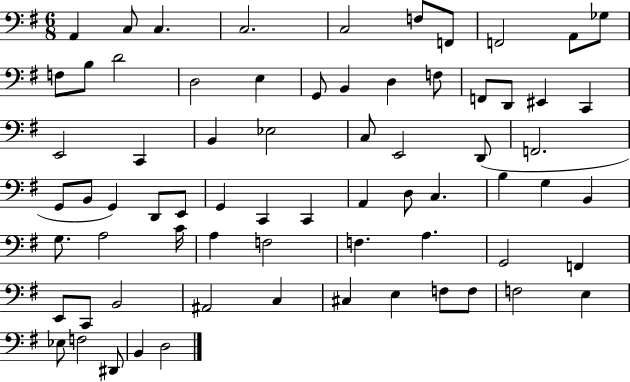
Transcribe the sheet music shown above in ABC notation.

X:1
T:
M:6/8
L:1/8
K:G clef=bass
A,,2 C, C,3 | C,6 | C,4 =F, =F,, | =F,,4 A,, _G, |
=F, B, D4 | D,4 E,2 | G,, B,,2 D,2 =F, | =F,, D,, ^E,,2 C,,2 |
E,,4 C,,2 | B,,2 _E,4 | C, E,,4 (D,, | =F,,6 |
G,, B,, G,,2) D,, E,, | G,,2 C,,2 C,,2 | A,,2 D, C,3 | B,2 G,2 B,,2 |
G,3/2 A,4 C/2 | A,2 =F,4 | =F,3 A,3 | G,,4 =F,,2 |
E,, C,, B,,4 | ^A,,4 C,2 | ^C,2 E,2 =F, =F, | =F,4 E,2 |
_E, =F,4 ^D,, | B,,2 D,4 |]